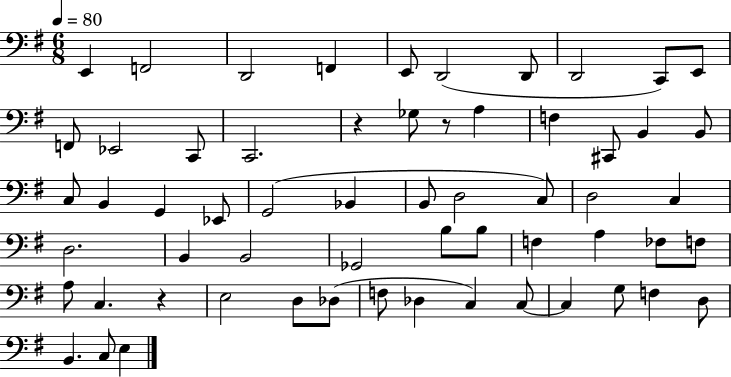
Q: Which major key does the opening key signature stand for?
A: G major